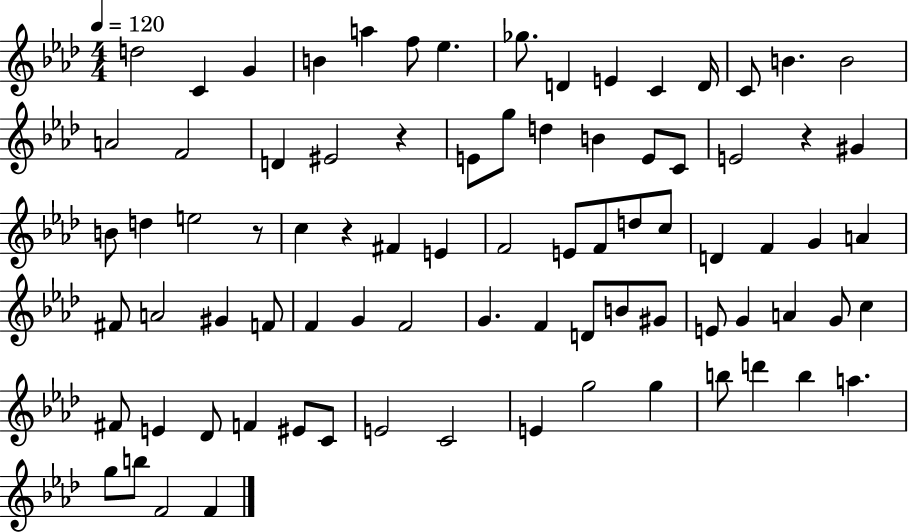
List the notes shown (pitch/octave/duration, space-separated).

D5/h C4/q G4/q B4/q A5/q F5/e Eb5/q. Gb5/e. D4/q E4/q C4/q D4/s C4/e B4/q. B4/h A4/h F4/h D4/q E#4/h R/q E4/e G5/e D5/q B4/q E4/e C4/e E4/h R/q G#4/q B4/e D5/q E5/h R/e C5/q R/q F#4/q E4/q F4/h E4/e F4/e D5/e C5/e D4/q F4/q G4/q A4/q F#4/e A4/h G#4/q F4/e F4/q G4/q F4/h G4/q. F4/q D4/e B4/e G#4/e E4/e G4/q A4/q G4/e C5/q F#4/e E4/q Db4/e F4/q E#4/e C4/e E4/h C4/h E4/q G5/h G5/q B5/e D6/q B5/q A5/q. G5/e B5/e F4/h F4/q